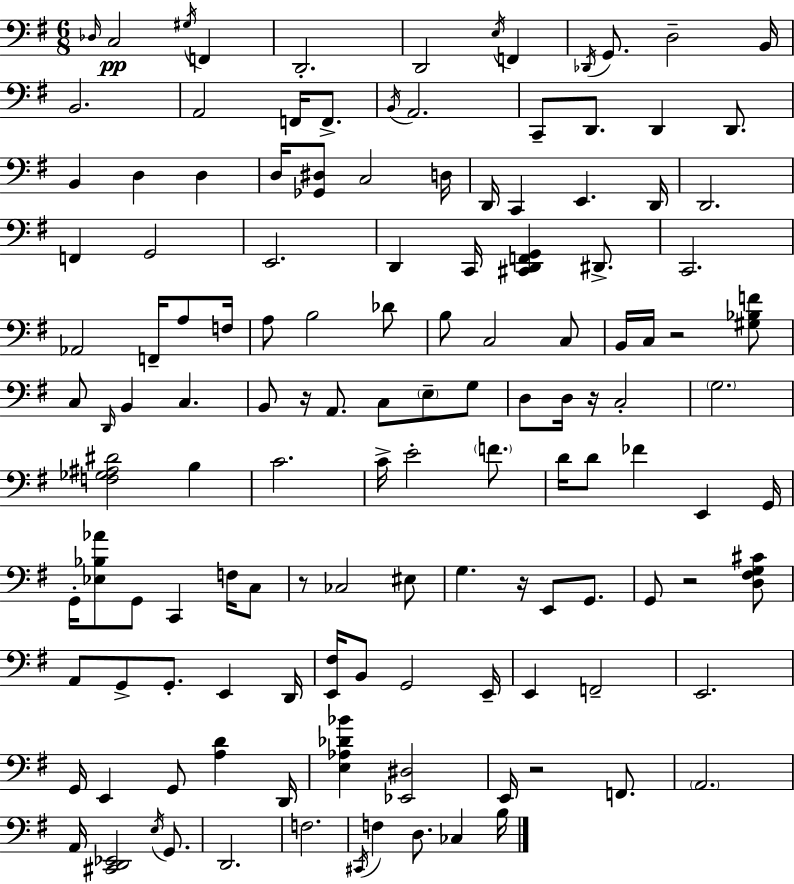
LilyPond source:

{
  \clef bass
  \numericTimeSignature
  \time 6/8
  \key e \minor
  \grace { des16 }\pp c2 \acciaccatura { gis16 } f,4 | d,2.-. | d,2 \acciaccatura { e16 } f,4 | \acciaccatura { des,16 } g,8. d2-- b,16 | \break b,2. | a,2 f,16 f,8.-> | \acciaccatura { b,16 } a,2. | c,8-- d,8. d,4 d,8. | \break b,4 d4 d4 | d16 <ges, dis>8 c2 d16 | d,16 c,4 e,4. d,16 | d,2. | \break f,4 g,2 | e,2. | d,4 c,16 <cis, d, f, g,>4 dis,8.-> | c,2. | \break aes,2 f,16-- a8 f16 | a8 b2 des'8 | b8 c2 c8 | b,16 c16 r2 <gis bes f'>8 | \break c8 \grace { d,16 } b,4 c4. | b,8 r16 a,8. c8 \parenthesize e8-- g8 | d8 d16 r16 c2-. | \parenthesize g2. | \break <f ges ais dis'>2 b4 | c'2. | c'16-> e'2-. \parenthesize f'8. | d'16 d'8 fes'4 e,4 g,16 | \break g,16-. <ees bes aes'>8 g,8 c,4 f16 c8 | r8 ces2 eis8 | g4. r16 e,8 g,8. | g,8 r2 <d fis g cis'>8 | \break a,8 g,8-> g,8.-. e,4 d,16 | <e, fis>16 b,8 g,2 e,16-- | e,4 f,2-- | e,2. | \break g,16 e,4 g,8 <a d'>4 d,16 | <e aes des' bes'>4 <ees, dis>2 | e,16 r2 f,8. | \parenthesize a,2. | \break a,16 <cis, d, ees,>2 \acciaccatura { e16 } g,8. | d,2. | f2. | \acciaccatura { cis,16 } f4 d8. ces4 b16 | \break \bar "|."
}